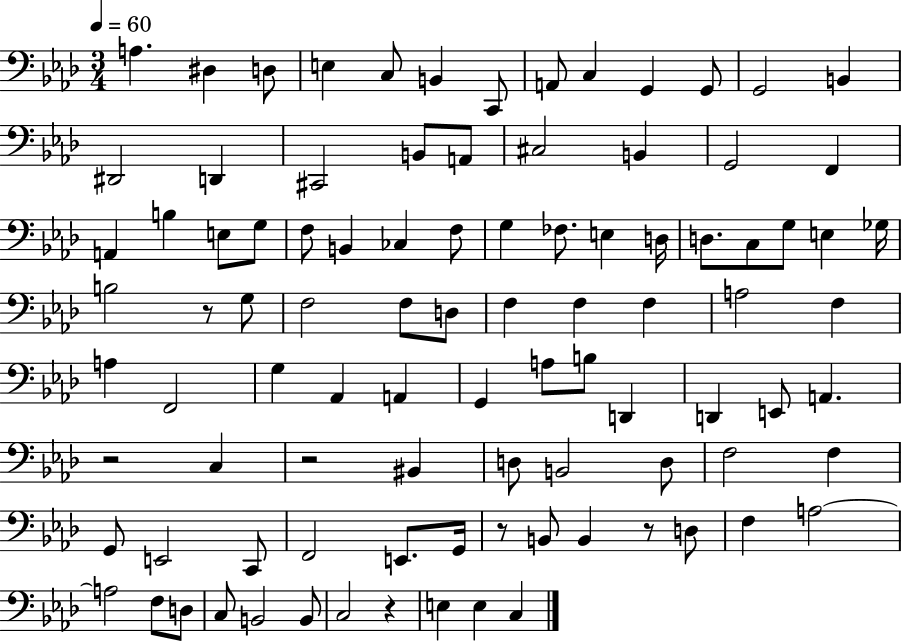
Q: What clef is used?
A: bass